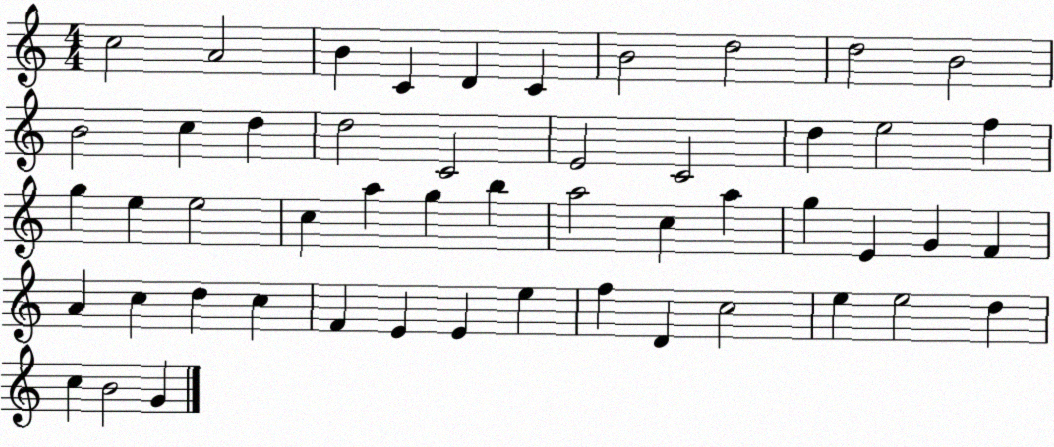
X:1
T:
M:4/4
L:1/8
K:C
c4 A4 | B2 C2 D2 C2 | B4 d4 | d4 B4 |
B4 c2 d2 | d4 C4 | E4 C4 | d2 e4 f2 |
g2 e2 e4 | c2 a2 g2 b2 | a4 c2 a2 | g2 E2 G2 F2 |
A2 c2 d2 c2 | F2 E2 E2 e2 | f2 D2 c4 | e2 e4 d2 |
c2 B4 G2 |]